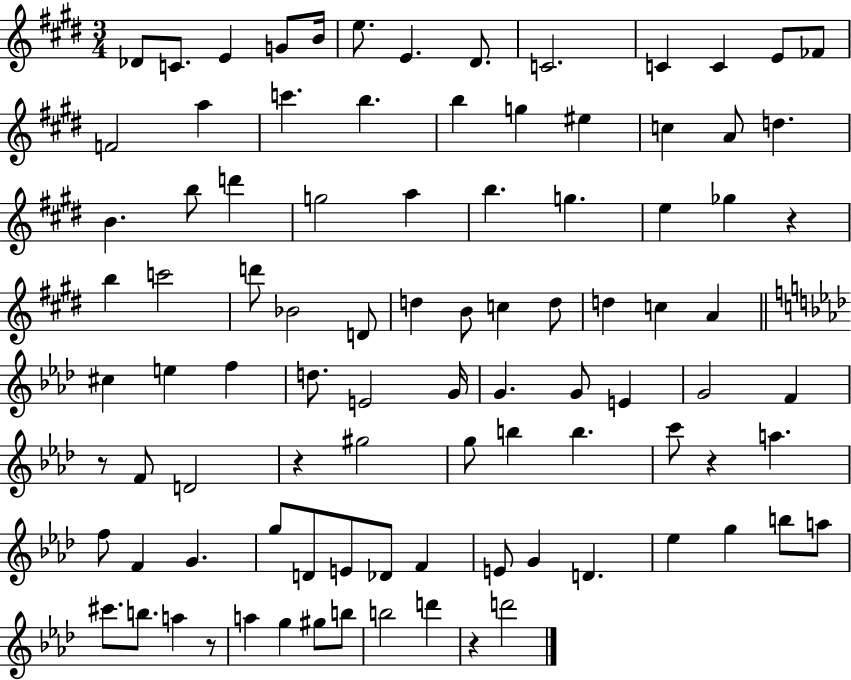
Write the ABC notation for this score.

X:1
T:
M:3/4
L:1/8
K:E
_D =C3/2 E2 =G B/2 | e3/2 E3 D3/2 | =C6 | =C2 =C2 E _F |
=F4 a2 | =c'3 b3 | b2 =g2 ^e2 | =c2 A =d3 |
B3 b =d'2 | =g4 a2 | b3 =g3 | e2 _g2 z2 |
b2 =c'4 | =d' _B4 =D | =d2 B =c2 =d | =d2 =c2 A2 ||
K:Ab
^c2 =e2 f2 | =d3/2 =E4 G/2 | G3 G =E2 | G4 F2 |
z F =D4 | z2 ^g4 | g =b2 =b3 | c' z2 =a3 |
f F2 G3 | g =D =E _D F2 | =E G2 =D3 | e2 g2 =b =a |
^c'3/2 =b3/2 =a2 z | =a2 g2 ^g =b | =b4 =d'2 | z2 =d'4 |]